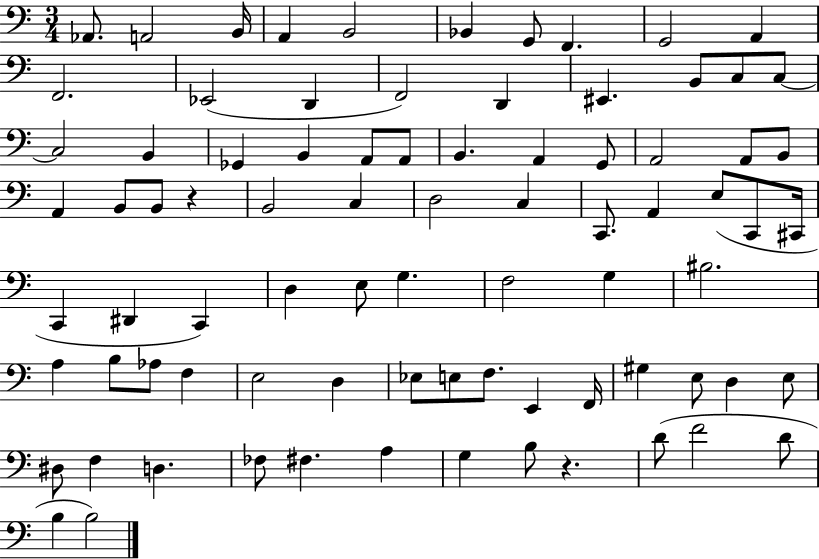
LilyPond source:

{
  \clef bass
  \numericTimeSignature
  \time 3/4
  \key c \major
  aes,8. a,2 b,16 | a,4 b,2 | bes,4 g,8 f,4. | g,2 a,4 | \break f,2. | ees,2( d,4 | f,2) d,4 | eis,4. b,8 c8 c8~ | \break c2 b,4 | ges,4 b,4 a,8 a,8 | b,4. a,4 g,8 | a,2 a,8 b,8 | \break a,4 b,8 b,8 r4 | b,2 c4 | d2 c4 | c,8. a,4 e8( c,8 cis,16 | \break c,4 dis,4 c,4) | d4 e8 g4. | f2 g4 | bis2. | \break a4 b8 aes8 f4 | e2 d4 | ees8 e8 f8. e,4 f,16 | gis4 e8 d4 e8 | \break dis8 f4 d4. | fes8 fis4. a4 | g4 b8 r4. | d'8( f'2 d'8 | \break b4 b2) | \bar "|."
}